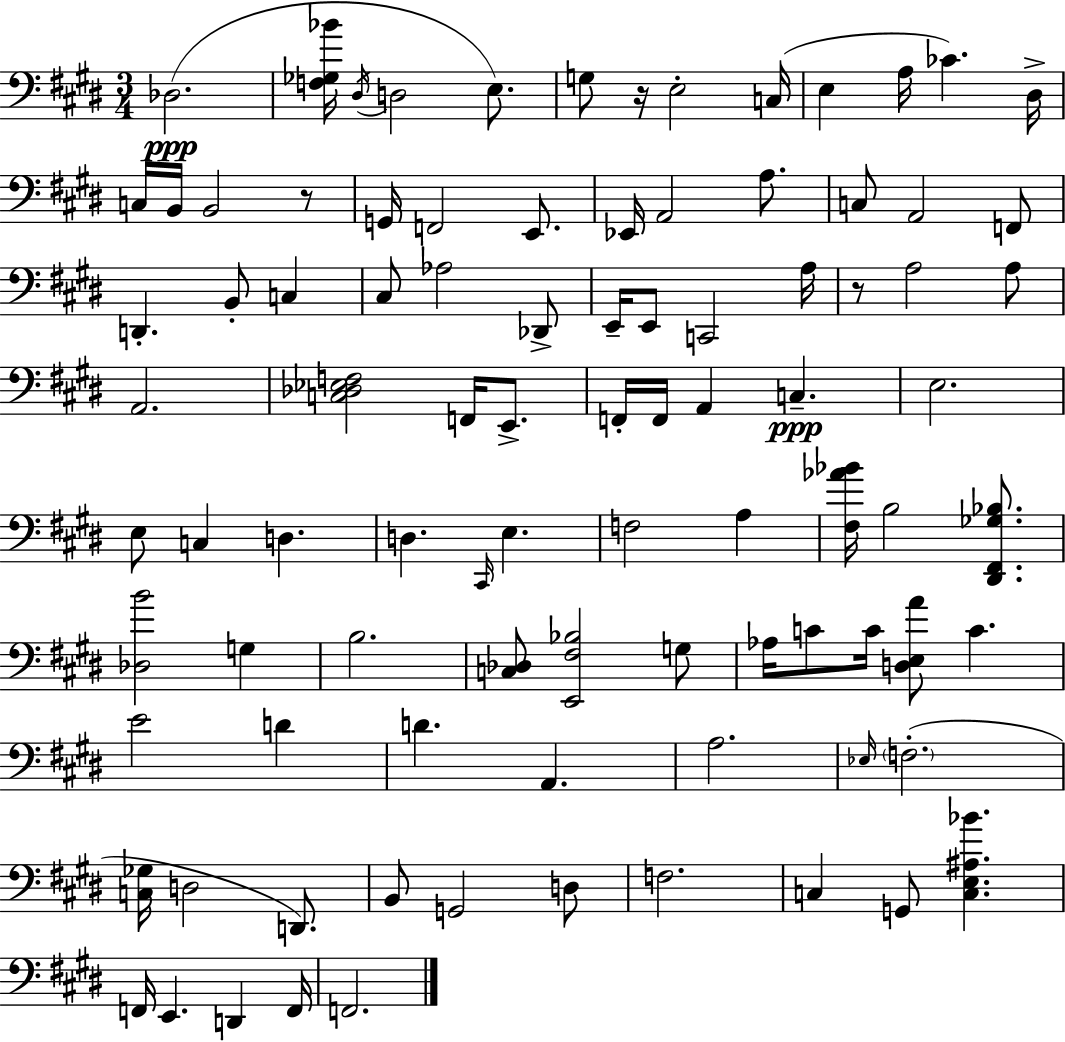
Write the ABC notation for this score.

X:1
T:
M:3/4
L:1/8
K:E clef=bass
(!ppp!_D,6 | [=F,_G,_B]/2 {/D,/2} =D,4 E,3/2) | =G, z/2 .E,4 (=C,/2 | E,2 A,/2 _C3) !accent!D,/2 |
=C,/2 B,,/2 B,,4 z | =G,,/2 =F,,4 E,,3/2 | _E,,/2 A,,4 A,3/2 | =C, A,,4 =F,, |
.=D,,3 .B,, =C,2 | C, _A,4 !accent!_D,, | !tenuto!E,,/2 E,, =C,,4 A,/2 | z A,4 A, |
A,,6 | [=C,_D,_E,=F,]4 =F,,/2 !accent!=E,,3/2 | .=F,,/2 =F,,/2 A,,2 !ppp!!tenuto!=C,3 | E,6 |
E, =C,2 =D,3 | =D,3 {C,,/2} E,3 | =F,4 A,2 | [F,_A_B]/2 =B,4 [D,,F,,_G,_B,]3/2 |
[_D,B]4 =G,2 | B,6 | [=C,_D,] [E,,F,_B,]4 =G, | _A,/2 =C =C/2 [=D,E,=A] =C3 |
E4 =D2 | =D3 A,,3 | A,6 | {_E,/2} (.=F,6 |
[=C,_G,]/2 =D,4 =D,,3/2) | B,, =G,,4 =D, | =F,6 | =C,2 =G,, [=C,E,^A,_B]3 |
=F,,/2 E,,3 =D,,2 =F,,/2 | =F,,6 |]